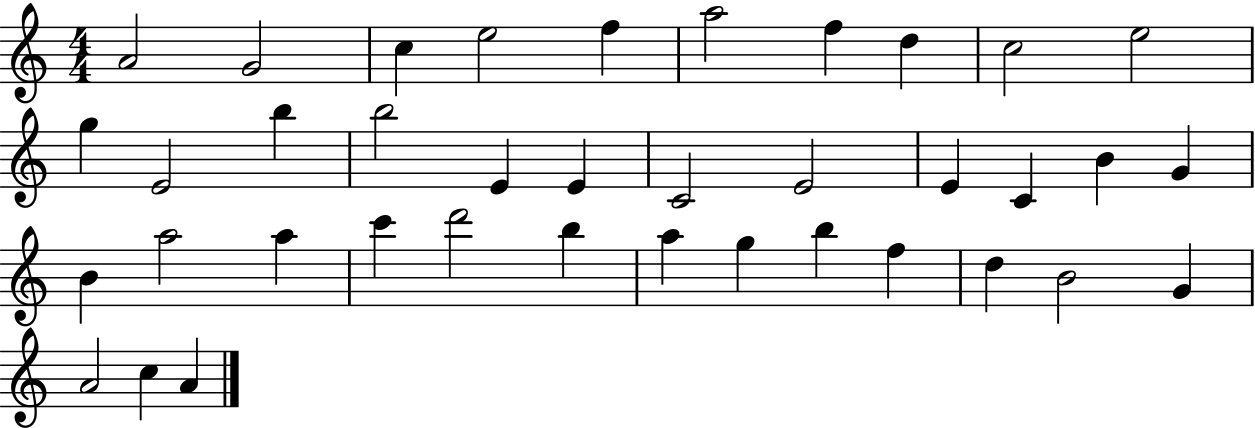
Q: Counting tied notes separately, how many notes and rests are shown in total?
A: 38